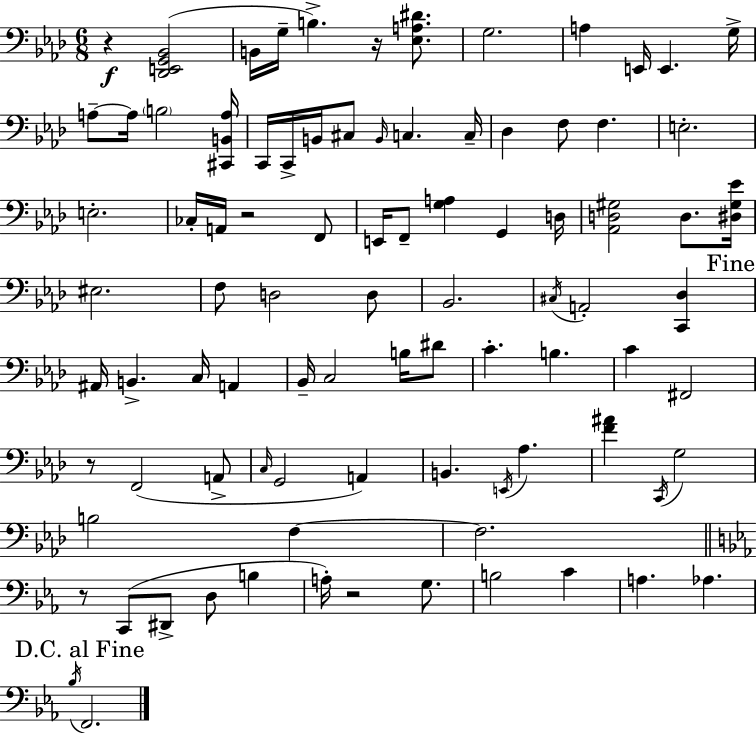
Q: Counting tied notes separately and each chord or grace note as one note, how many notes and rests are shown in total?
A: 89